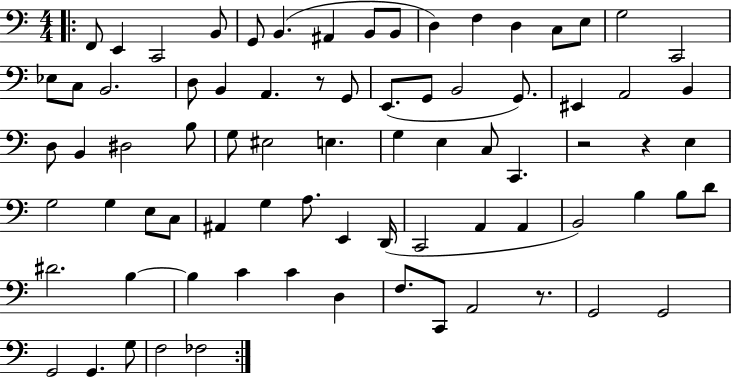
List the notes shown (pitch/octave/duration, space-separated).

F2/e E2/q C2/h B2/e G2/e B2/q. A#2/q B2/e B2/e D3/q F3/q D3/q C3/e E3/e G3/h C2/h Eb3/e C3/e B2/h. D3/e B2/q A2/q. R/e G2/e E2/e. G2/e B2/h G2/e. E#2/q A2/h B2/q D3/e B2/q D#3/h B3/e G3/e E#3/h E3/q. G3/q E3/q C3/e C2/q. R/h R/q E3/q G3/h G3/q E3/e C3/e A#2/q G3/q A3/e. E2/q D2/s C2/h A2/q A2/q B2/h B3/q B3/e D4/e D#4/h. B3/q B3/q C4/q C4/q D3/q F3/e. C2/e A2/h R/e. G2/h G2/h G2/h G2/q. G3/e F3/h Fb3/h